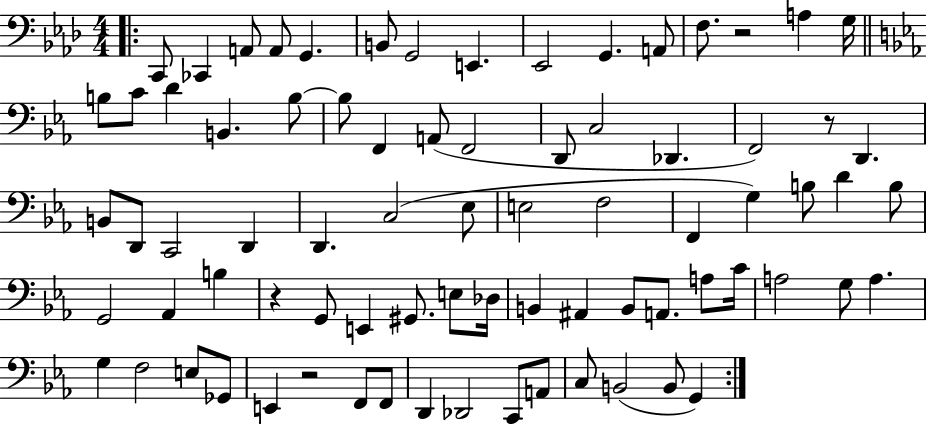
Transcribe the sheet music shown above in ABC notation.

X:1
T:
M:4/4
L:1/8
K:Ab clef=bass
|: C,, _C,,2 =A,, =A,, G,,3 | =B,, G,,4 =E,,3 | E,,4 G,,3 =A,, | F,3/2 z4 =A,2 G,/2 ||
K:Cm clef=bass
=B, C D2 =B,,3 =B,- | =B, F,,2 (=A,, F,,4 | D,, C,4 _D,,3 | F,,4) z D,,3 |
=B,, D,, C,,4 D,,2 | D,,3 (C,4 E, | =E,4 F,4 | F,,2 G,2) =B, D2 =B, |
G,,4 A,,2 =B,2 | z2 G,, =E,,2 ^G,,3/2 =E, _D,/2 | =B,,2 ^A,,2 =B,, =A,,3/2 =A, C/2 | =A,4 G, =A,3 |
G,2 F,4 =E, _G,, | =E,,2 z4 F,, F,, | D,,2 _D,,4 C,, =A,, | C, (=B,,4 =B,, G,,2) :|